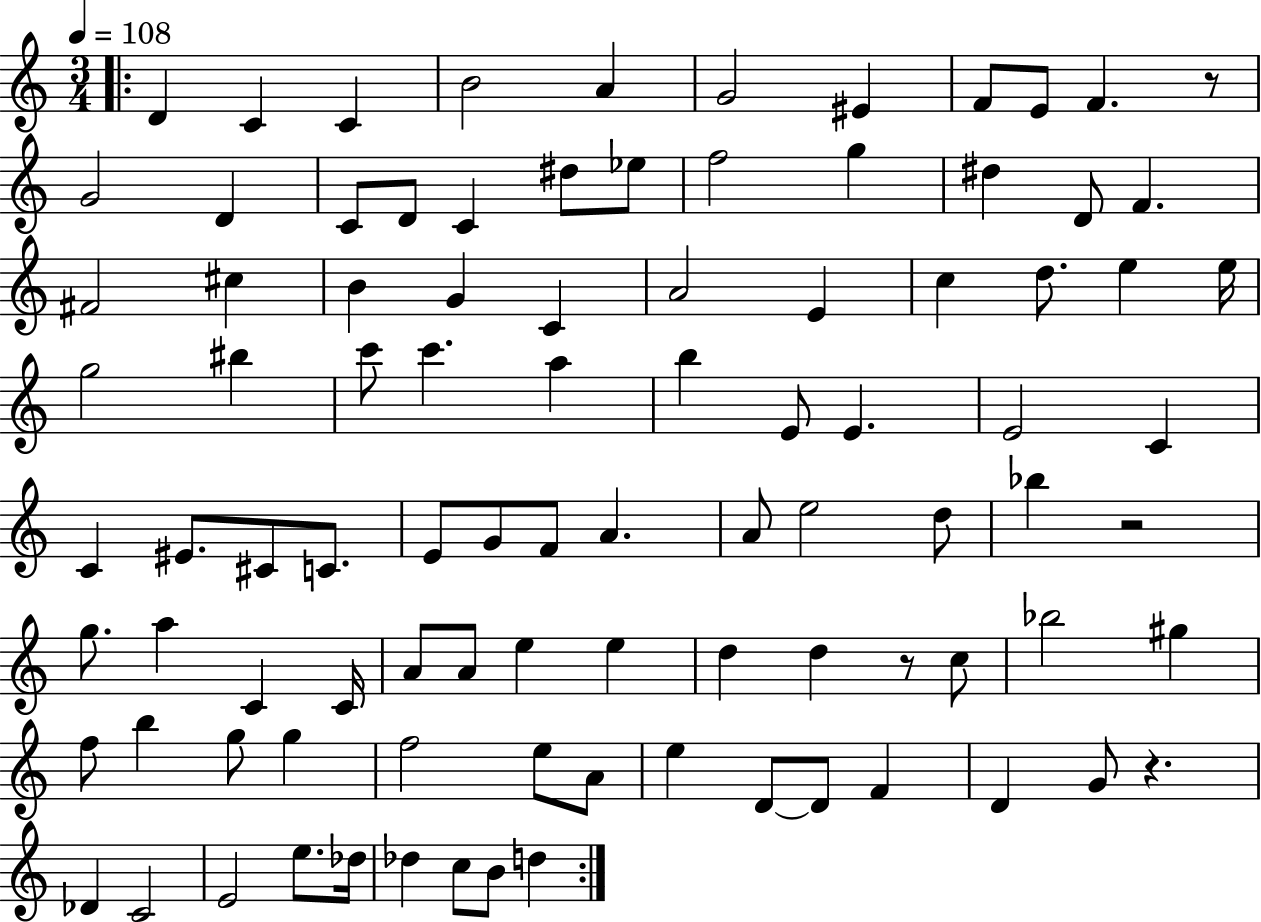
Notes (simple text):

D4/q C4/q C4/q B4/h A4/q G4/h E#4/q F4/e E4/e F4/q. R/e G4/h D4/q C4/e D4/e C4/q D#5/e Eb5/e F5/h G5/q D#5/q D4/e F4/q. F#4/h C#5/q B4/q G4/q C4/q A4/h E4/q C5/q D5/e. E5/q E5/s G5/h B#5/q C6/e C6/q. A5/q B5/q E4/e E4/q. E4/h C4/q C4/q E#4/e. C#4/e C4/e. E4/e G4/e F4/e A4/q. A4/e E5/h D5/e Bb5/q R/h G5/e. A5/q C4/q C4/s A4/e A4/e E5/q E5/q D5/q D5/q R/e C5/e Bb5/h G#5/q F5/e B5/q G5/e G5/q F5/h E5/e A4/e E5/q D4/e D4/e F4/q D4/q G4/e R/q. Db4/q C4/h E4/h E5/e. Db5/s Db5/q C5/e B4/e D5/q